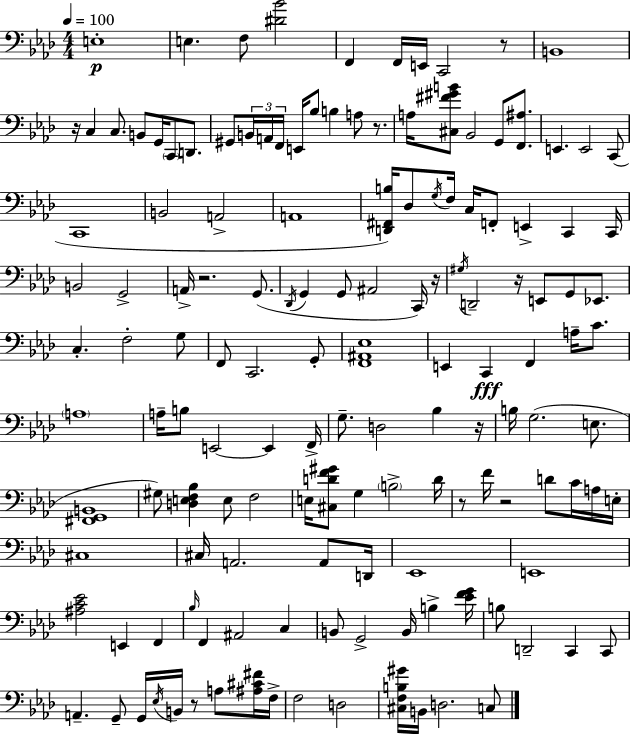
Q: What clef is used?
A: bass